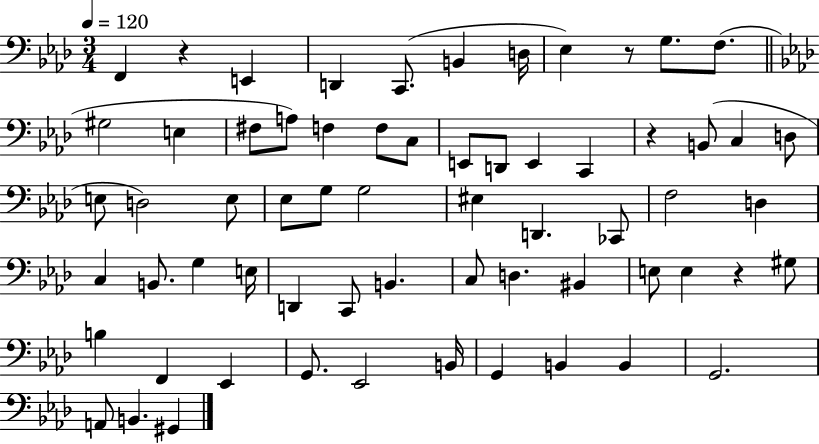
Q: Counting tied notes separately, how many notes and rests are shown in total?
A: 64